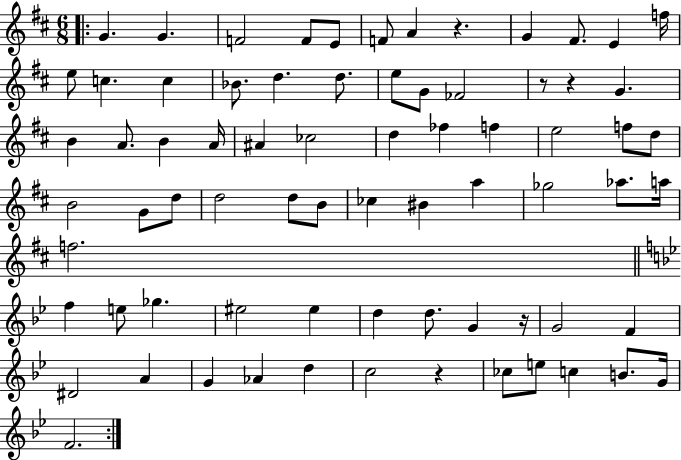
G4/q. G4/q. F4/h F4/e E4/e F4/e A4/q R/q. G4/q F#4/e. E4/q F5/s E5/e C5/q. C5/q Bb4/e. D5/q. D5/e. E5/e G4/e Fb4/h R/e R/q G4/q. B4/q A4/e. B4/q A4/s A#4/q Cb5/h D5/q Fb5/q F5/q E5/h F5/e D5/e B4/h G4/e D5/e D5/h D5/e B4/e Cb5/q B#4/q A5/q Gb5/h Ab5/e. A5/s F5/h. F5/q E5/e Gb5/q. E#5/h E#5/q D5/q D5/e. G4/q R/s G4/h F4/q D#4/h A4/q G4/q Ab4/q D5/q C5/h R/q Cb5/e E5/e C5/q B4/e. G4/s F4/h.